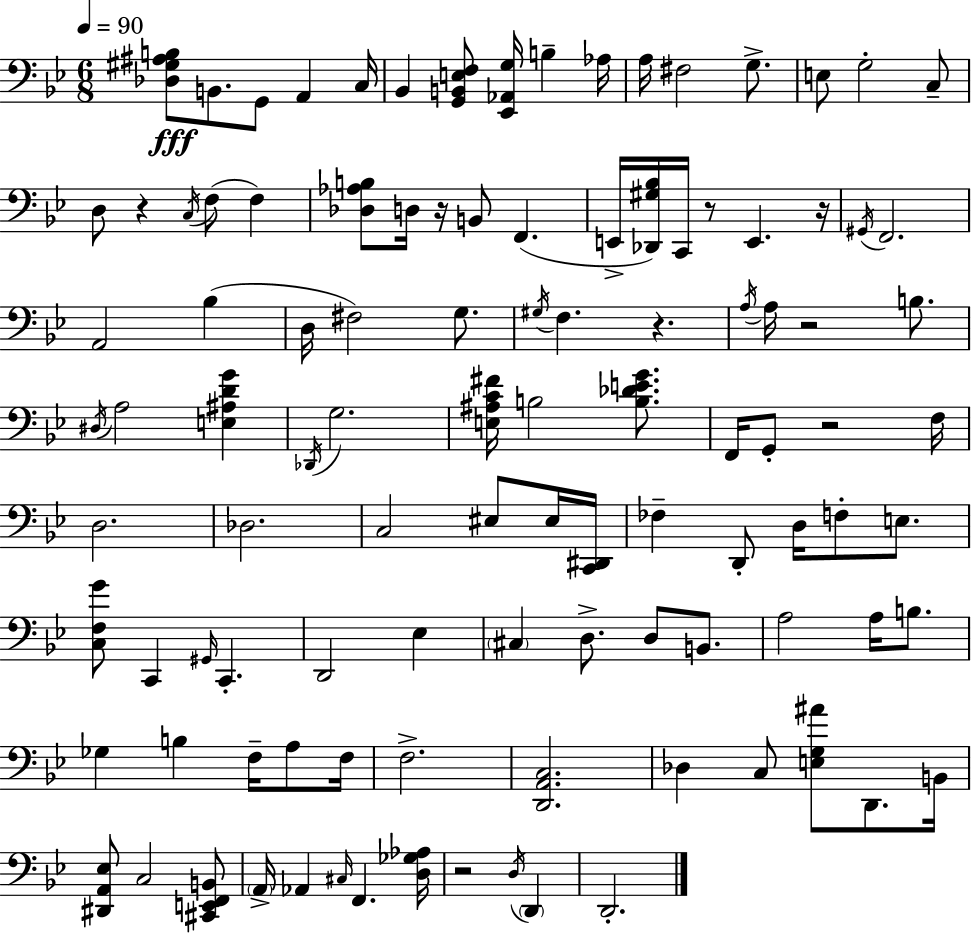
{
  \clef bass
  \numericTimeSignature
  \time 6/8
  \key bes \major
  \tempo 4 = 90
  <des gis ais b>8\fff b,8. g,8 a,4 c16 | bes,4 <g, b, e f>8 <ees, aes, g>16 b4-- aes16 | a16 fis2 g8.-> | e8 g2-. c8-- | \break d8 r4 \acciaccatura { c16 }( f8 f4) | <des aes b>8 d16 r16 b,8 f,4.( | e,16-> <des, gis bes>16) c,16 r8 e,4. r16 | \acciaccatura { gis,16 } f,2. | \break a,2 bes4( | d16 fis2) g8. | \acciaccatura { gis16 } f4. r4. | \acciaccatura { a16 } a16 r2 b8. | \break \acciaccatura { dis16 } a2 <e ais d' g'>4 | \acciaccatura { des,16 } g2. | <e ais c' fis'>16 b2 <b des' e' g'>8. | f,16 g,8-. r2 f16 | \break d2. | des2. | c2 eis8 eis16 <c, dis,>16 | fes4-- d,8-. d16 f8-. e8. | \break <c f g'>8 c,4 \grace { gis,16 } c,4.-. | d,2 ees4 | \parenthesize cis4 d8.-> d8 b,8. | a2 a16 b8. | \break ges4 b4 f16-- a8 f16 | f2.-> | <d, a, c>2. | des4 c8 <e g ais'>8 d,8. b,16 | \break <dis, a, ees>8 c2 <cis, e, f, b,>8 | \parenthesize a,16-> aes,4 \grace { cis16 } f,4. <d ges aes>16 | r2 \acciaccatura { d16 } \parenthesize d,4 | d,2.-. | \break \bar "|."
}